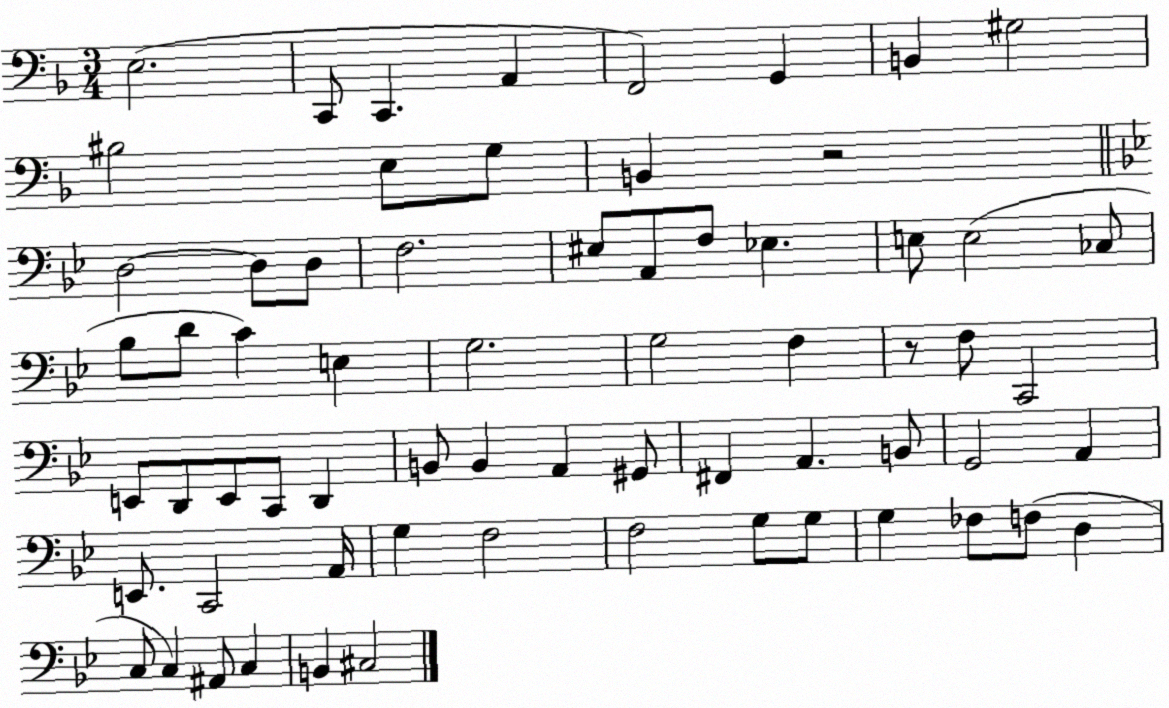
X:1
T:
M:3/4
L:1/8
K:F clef=bass
(E,6 | C,, C,,3 A,,2 | F,,4) G,,2 | =B,,2 ^G,4 |
^B,4 E, G, | =B,,2 z4 ||
K:Gm clef=bass
D,4- D, D, | F,6 | ^E, A,, F, _E,3 | =E, (=E,4 _C, |
B, D C2) =E,2 | G,6 | G,4 F,2 | z F, C,,4 |
=E,, D,, =E,, C,, D,,2 | =B,, =B,,2 A,,2 ^G,, | ^F,,2 A,,3 =B,, | G,,4 A,,2 |
=E,,3/2 C,,4 A,,/2 | G,2 F,4 | F,4 G, G, | G,2 _F, (=F, D,2 |
C, C,2) ^A,, C,2 | =B,,2 ^C,4 |]